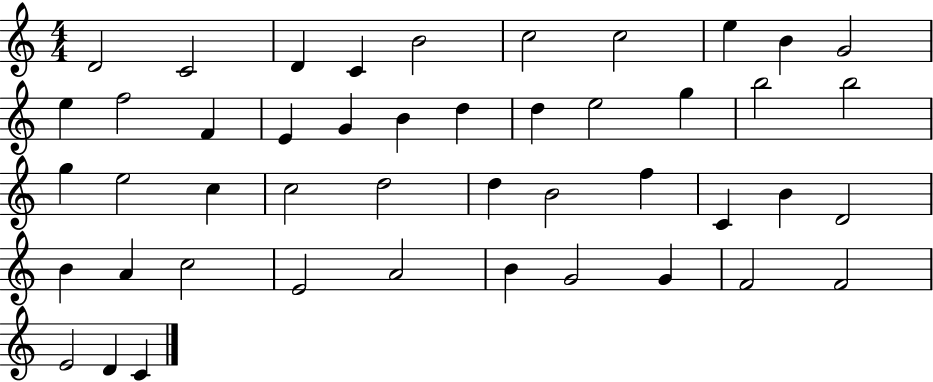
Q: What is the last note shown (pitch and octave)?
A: C4